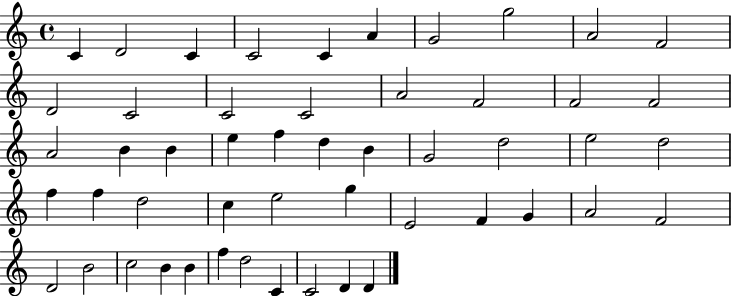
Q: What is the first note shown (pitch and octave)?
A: C4